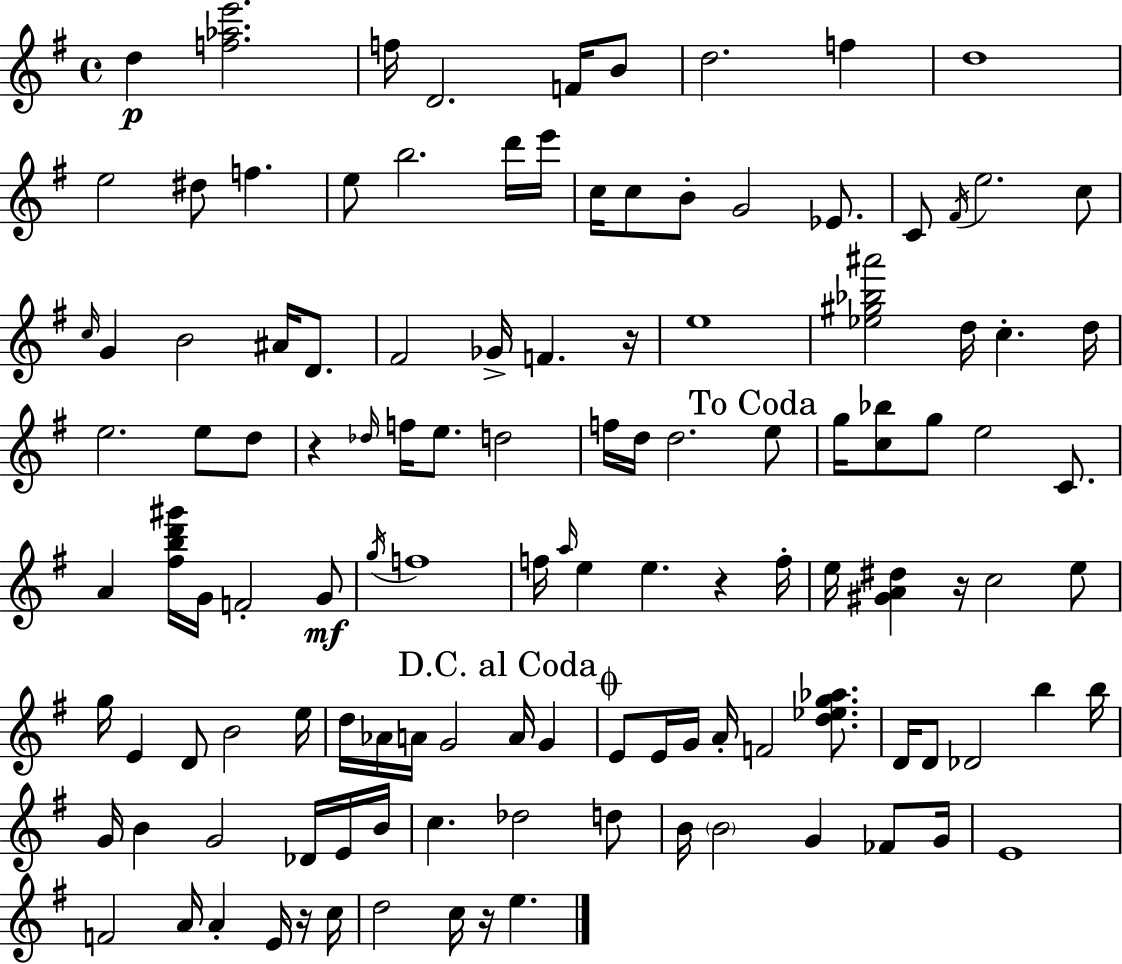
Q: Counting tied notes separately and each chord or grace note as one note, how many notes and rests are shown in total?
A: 121